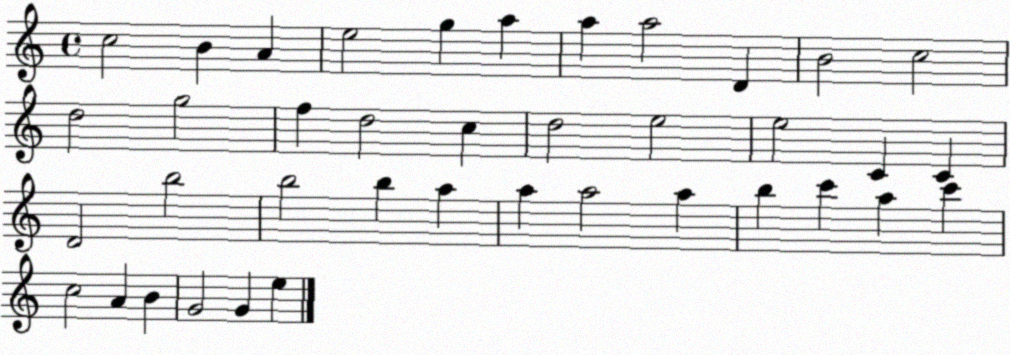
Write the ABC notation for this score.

X:1
T:
M:C
L:1/8
K:C
c4 B2 A2 | e4 g2 a2 | a2 a4 D2 | B4 c4 |
d4 g4 | f2 d4 c2 | d4 e4 | e4 C2 C2 |
D4 b4 | b4 b2 a2 | a2 a4 a2 | b2 c'2 a2 c'2 |
c4 A2 B2 | G4 G2 e2 |]